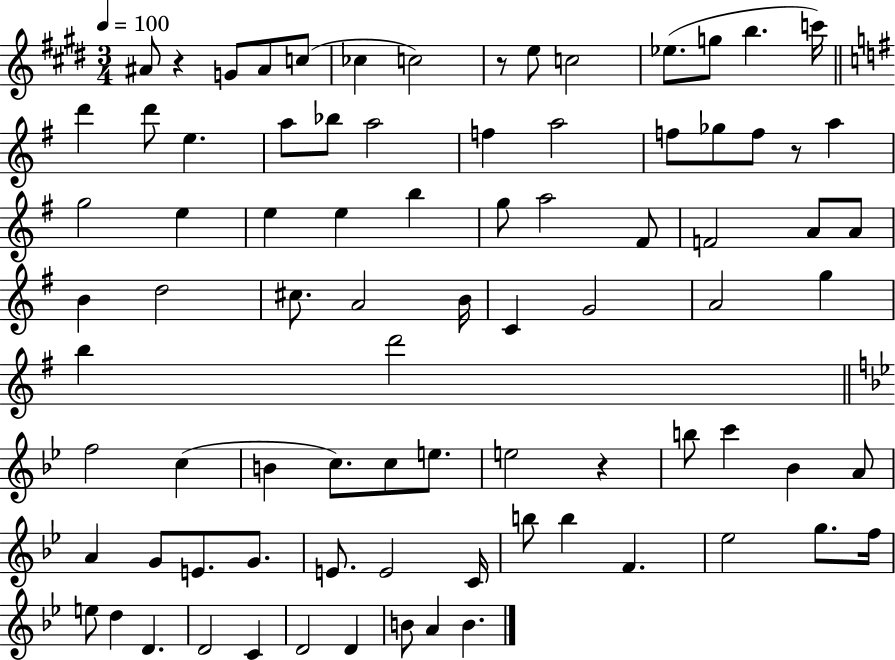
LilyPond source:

{
  \clef treble
  \numericTimeSignature
  \time 3/4
  \key e \major
  \tempo 4 = 100
  ais'8 r4 g'8 ais'8 c''8( | ces''4 c''2) | r8 e''8 c''2 | ees''8.( g''8 b''4. c'''16) | \break \bar "||" \break \key e \minor d'''4 d'''8 e''4. | a''8 bes''8 a''2 | f''4 a''2 | f''8 ges''8 f''8 r8 a''4 | \break g''2 e''4 | e''4 e''4 b''4 | g''8 a''2 fis'8 | f'2 a'8 a'8 | \break b'4 d''2 | cis''8. a'2 b'16 | c'4 g'2 | a'2 g''4 | \break b''4 d'''2 | \bar "||" \break \key bes \major f''2 c''4( | b'4 c''8.) c''8 e''8. | e''2 r4 | b''8 c'''4 bes'4 a'8 | \break a'4 g'8 e'8. g'8. | e'8. e'2 c'16 | b''8 b''4 f'4. | ees''2 g''8. f''16 | \break e''8 d''4 d'4. | d'2 c'4 | d'2 d'4 | b'8 a'4 b'4. | \break \bar "|."
}